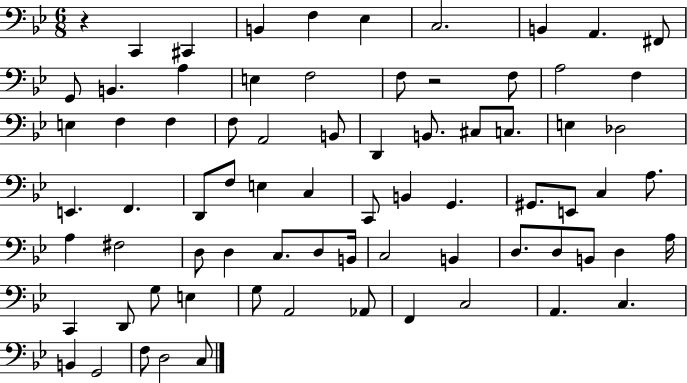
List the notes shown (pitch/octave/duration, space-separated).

R/q C2/q C#2/q B2/q F3/q Eb3/q C3/h. B2/q A2/q. F#2/e G2/e B2/q. A3/q E3/q F3/h F3/e R/h F3/e A3/h F3/q E3/q F3/q F3/q F3/e A2/h B2/e D2/q B2/e. C#3/e C3/e. E3/q Db3/h E2/q. F2/q. D2/e F3/e E3/q C3/q C2/e B2/q G2/q. G#2/e. E2/e C3/q A3/e. A3/q F#3/h D3/e D3/q C3/e. D3/e B2/s C3/h B2/q D3/e. D3/e B2/e D3/q A3/s C2/q D2/e G3/e E3/q G3/e A2/h Ab2/e F2/q C3/h A2/q. C3/q. B2/q G2/h F3/e D3/h C3/e